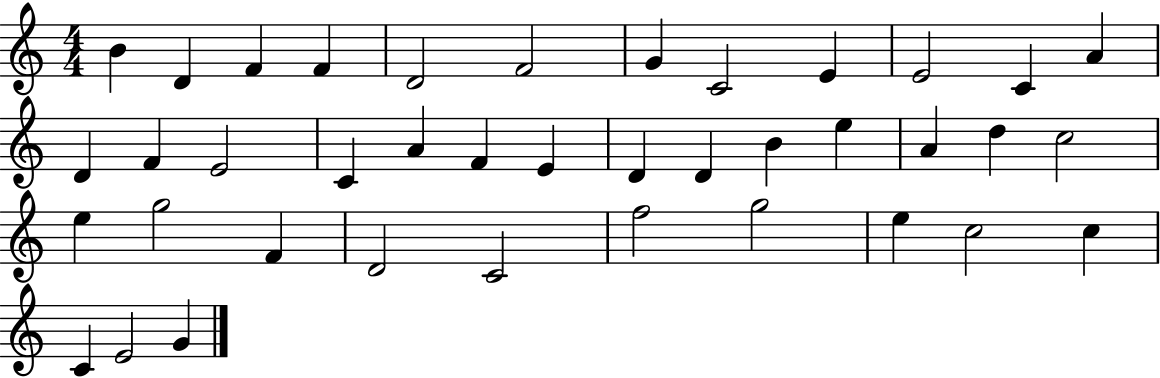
X:1
T:
M:4/4
L:1/8
K:C
B2 D2 F2 F2 | D4 F4 | G2 C4 E2 | E4 C2 A2 |
D2 F2 E4 | C2 A2 F2 E2 | D2 D2 B2 e2 | A2 d2 c4 |
e2 g4 F2 | D4 C4 | f4 g4 | e2 c4 c2 |
C2 E4 G2 |]